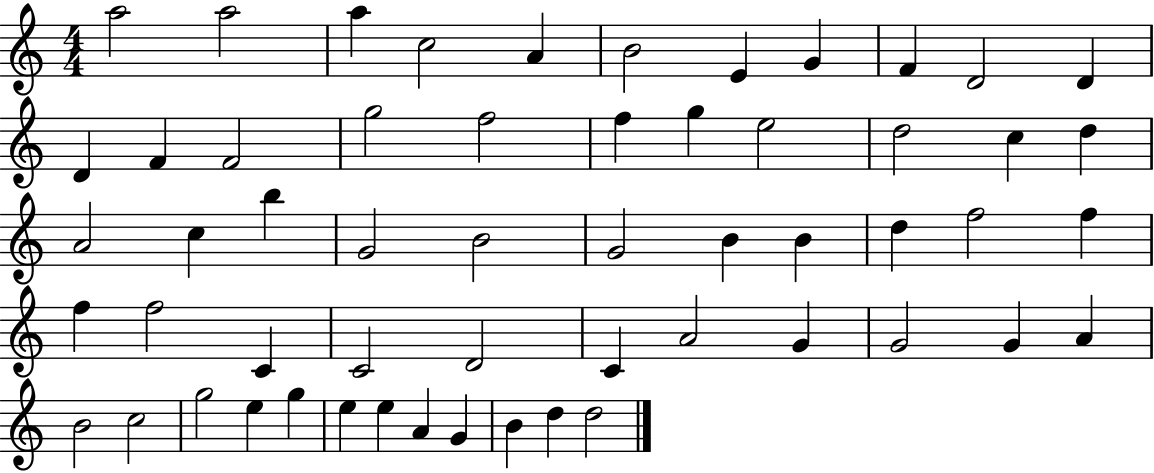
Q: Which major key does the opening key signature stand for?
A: C major